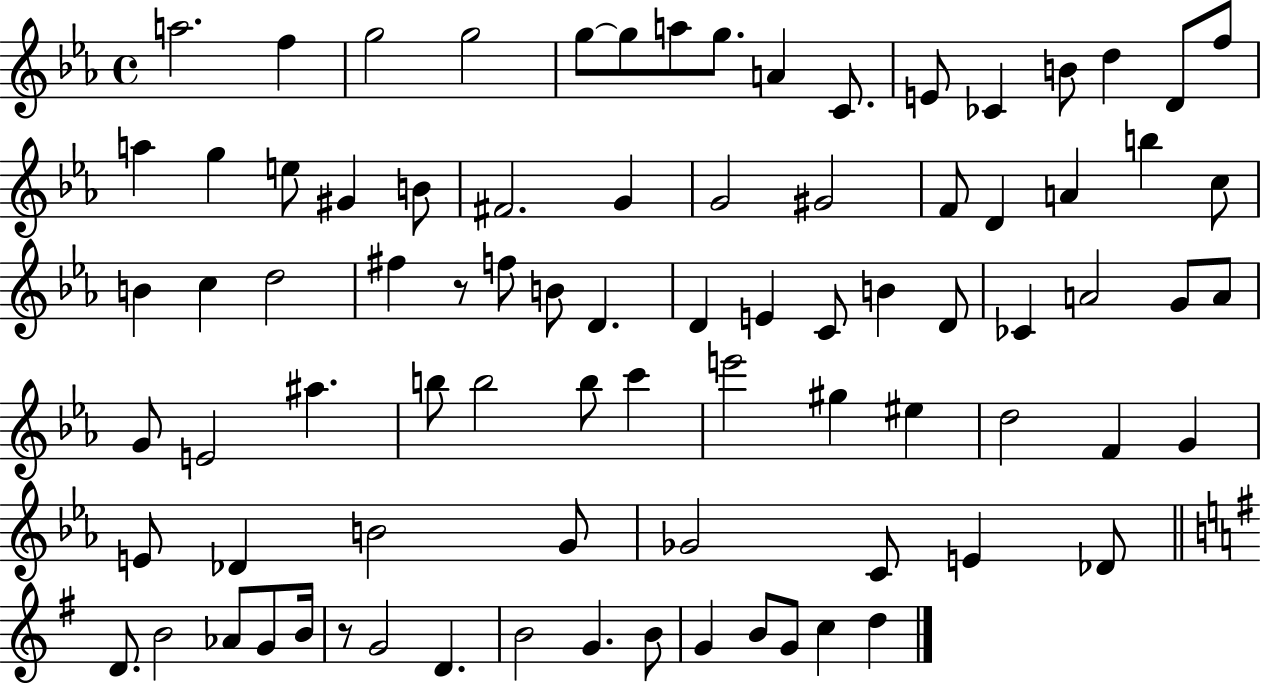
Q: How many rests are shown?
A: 2